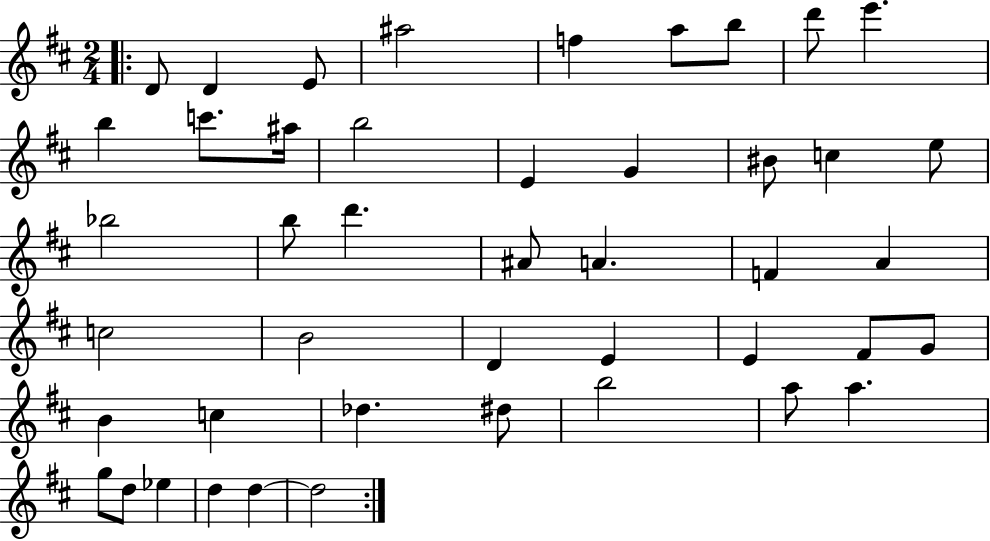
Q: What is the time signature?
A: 2/4